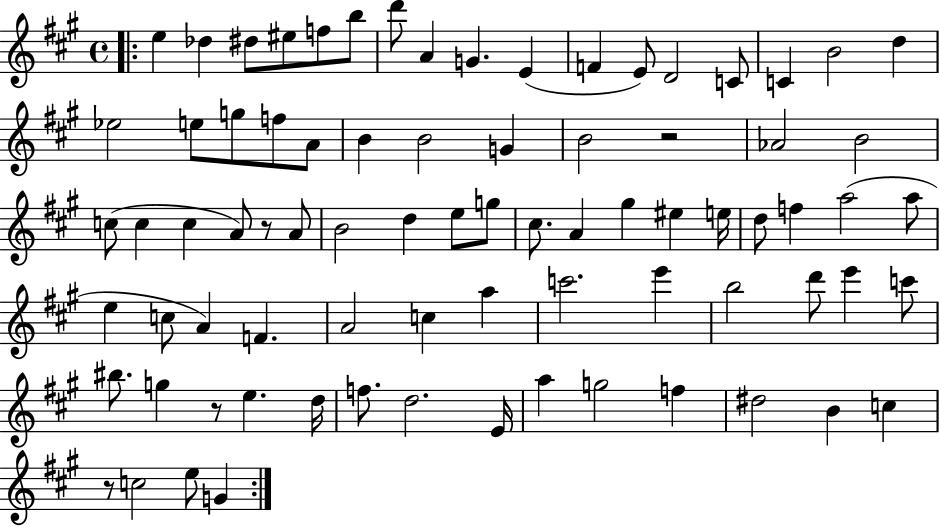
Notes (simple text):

E5/q Db5/q D#5/e E#5/e F5/e B5/e D6/e A4/q G4/q. E4/q F4/q E4/e D4/h C4/e C4/q B4/h D5/q Eb5/h E5/e G5/e F5/e A4/e B4/q B4/h G4/q B4/h R/h Ab4/h B4/h C5/e C5/q C5/q A4/e R/e A4/e B4/h D5/q E5/e G5/e C#5/e. A4/q G#5/q E#5/q E5/s D5/e F5/q A5/h A5/e E5/q C5/e A4/q F4/q. A4/h C5/q A5/q C6/h. E6/q B5/h D6/e E6/q C6/e B#5/e. G5/q R/e E5/q. D5/s F5/e. D5/h. E4/s A5/q G5/h F5/q D#5/h B4/q C5/q R/e C5/h E5/e G4/q